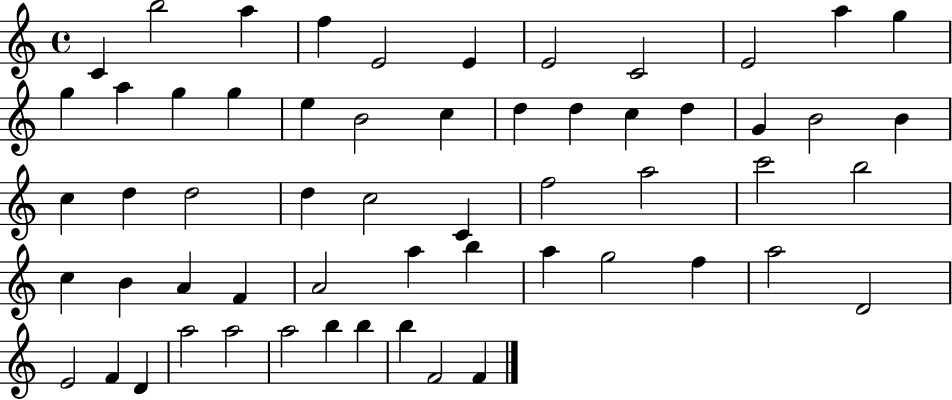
X:1
T:
M:C
L:1/8
K:C
C2 b4 a2 | f2 E4 E2 | E4 C4 | E4 a2 g2 |
g2 a2 g2 g2 | e2 B4 c2 | d2 d2 c2 d2 | G2 B4 B2 |
c2 d2 d4 | d2 c4 C2 | f4 a4 | c'4 b4 |
c2 B2 A2 F2 | A4 a2 b2 | a2 g4 f2 | a4 D4 |
E4 F2 D2 | a4 a4 | a4 b2 b2 | b2 F4 F2 |]